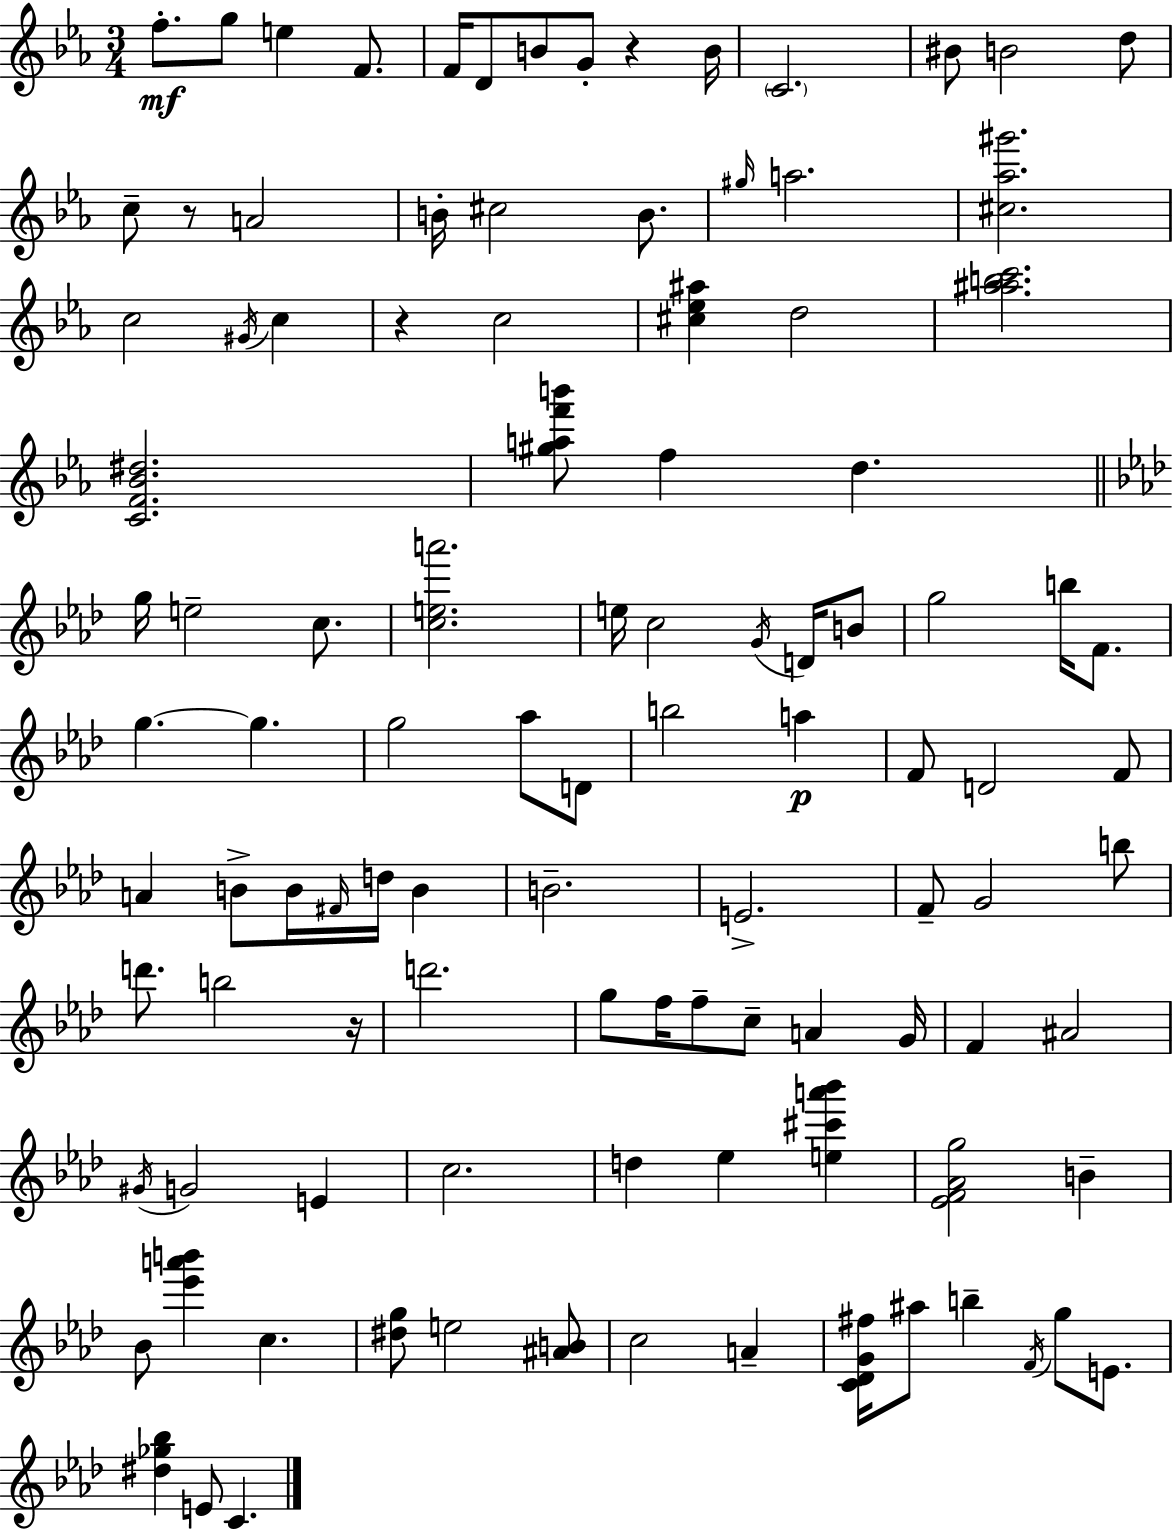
F5/e. G5/e E5/q F4/e. F4/s D4/e B4/e G4/e R/q B4/s C4/h. B#4/e B4/h D5/e C5/e R/e A4/h B4/s C#5/h B4/e. {G#5/s} A5/h. [C#5,Ab5,G#6]/h. C5/h {G#4/s} C5/q R/q C5/h [C#5,Eb5,A#5]/q D5/h [A#5,Ab5,B5,C6]/h. [C4,F4,Bb4,D#5]/h. [G#5,A5,F6,B6]/e F5/q D5/q. G5/s E5/h C5/e. [C5,E5,A6]/h. E5/s C5/h {G4/s} D4/s B4/e G5/h B5/s F4/e. G5/q. G5/q. G5/h Ab5/e D4/e B5/h A5/q F4/e D4/h F4/e A4/q B4/e B4/s {F#4/s} D5/s B4/q B4/h. E4/h. F4/e G4/h B5/e D6/e. B5/h R/s D6/h. G5/e F5/s F5/e C5/e A4/q G4/s F4/q A#4/h {G#4/s} G4/h E4/q C5/h. D5/q Eb5/q [E5,C#6,A6,Bb6]/q [Eb4,F4,Ab4,G5]/h B4/q Bb4/e [Eb6,A6,B6]/q C5/q. [D#5,G5]/e E5/h [A#4,B4]/e C5/h A4/q [C4,Db4,G4,F#5]/s A#5/e B5/q {F4/s} G5/e E4/e. [D#5,Gb5,Bb5]/q E4/e C4/q.